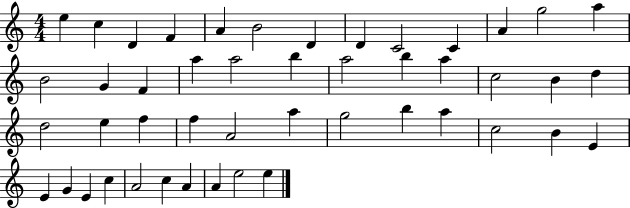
{
  \clef treble
  \numericTimeSignature
  \time 4/4
  \key c \major
  e''4 c''4 d'4 f'4 | a'4 b'2 d'4 | d'4 c'2 c'4 | a'4 g''2 a''4 | \break b'2 g'4 f'4 | a''4 a''2 b''4 | a''2 b''4 a''4 | c''2 b'4 d''4 | \break d''2 e''4 f''4 | f''4 a'2 a''4 | g''2 b''4 a''4 | c''2 b'4 e'4 | \break e'4 g'4 e'4 c''4 | a'2 c''4 a'4 | a'4 e''2 e''4 | \bar "|."
}